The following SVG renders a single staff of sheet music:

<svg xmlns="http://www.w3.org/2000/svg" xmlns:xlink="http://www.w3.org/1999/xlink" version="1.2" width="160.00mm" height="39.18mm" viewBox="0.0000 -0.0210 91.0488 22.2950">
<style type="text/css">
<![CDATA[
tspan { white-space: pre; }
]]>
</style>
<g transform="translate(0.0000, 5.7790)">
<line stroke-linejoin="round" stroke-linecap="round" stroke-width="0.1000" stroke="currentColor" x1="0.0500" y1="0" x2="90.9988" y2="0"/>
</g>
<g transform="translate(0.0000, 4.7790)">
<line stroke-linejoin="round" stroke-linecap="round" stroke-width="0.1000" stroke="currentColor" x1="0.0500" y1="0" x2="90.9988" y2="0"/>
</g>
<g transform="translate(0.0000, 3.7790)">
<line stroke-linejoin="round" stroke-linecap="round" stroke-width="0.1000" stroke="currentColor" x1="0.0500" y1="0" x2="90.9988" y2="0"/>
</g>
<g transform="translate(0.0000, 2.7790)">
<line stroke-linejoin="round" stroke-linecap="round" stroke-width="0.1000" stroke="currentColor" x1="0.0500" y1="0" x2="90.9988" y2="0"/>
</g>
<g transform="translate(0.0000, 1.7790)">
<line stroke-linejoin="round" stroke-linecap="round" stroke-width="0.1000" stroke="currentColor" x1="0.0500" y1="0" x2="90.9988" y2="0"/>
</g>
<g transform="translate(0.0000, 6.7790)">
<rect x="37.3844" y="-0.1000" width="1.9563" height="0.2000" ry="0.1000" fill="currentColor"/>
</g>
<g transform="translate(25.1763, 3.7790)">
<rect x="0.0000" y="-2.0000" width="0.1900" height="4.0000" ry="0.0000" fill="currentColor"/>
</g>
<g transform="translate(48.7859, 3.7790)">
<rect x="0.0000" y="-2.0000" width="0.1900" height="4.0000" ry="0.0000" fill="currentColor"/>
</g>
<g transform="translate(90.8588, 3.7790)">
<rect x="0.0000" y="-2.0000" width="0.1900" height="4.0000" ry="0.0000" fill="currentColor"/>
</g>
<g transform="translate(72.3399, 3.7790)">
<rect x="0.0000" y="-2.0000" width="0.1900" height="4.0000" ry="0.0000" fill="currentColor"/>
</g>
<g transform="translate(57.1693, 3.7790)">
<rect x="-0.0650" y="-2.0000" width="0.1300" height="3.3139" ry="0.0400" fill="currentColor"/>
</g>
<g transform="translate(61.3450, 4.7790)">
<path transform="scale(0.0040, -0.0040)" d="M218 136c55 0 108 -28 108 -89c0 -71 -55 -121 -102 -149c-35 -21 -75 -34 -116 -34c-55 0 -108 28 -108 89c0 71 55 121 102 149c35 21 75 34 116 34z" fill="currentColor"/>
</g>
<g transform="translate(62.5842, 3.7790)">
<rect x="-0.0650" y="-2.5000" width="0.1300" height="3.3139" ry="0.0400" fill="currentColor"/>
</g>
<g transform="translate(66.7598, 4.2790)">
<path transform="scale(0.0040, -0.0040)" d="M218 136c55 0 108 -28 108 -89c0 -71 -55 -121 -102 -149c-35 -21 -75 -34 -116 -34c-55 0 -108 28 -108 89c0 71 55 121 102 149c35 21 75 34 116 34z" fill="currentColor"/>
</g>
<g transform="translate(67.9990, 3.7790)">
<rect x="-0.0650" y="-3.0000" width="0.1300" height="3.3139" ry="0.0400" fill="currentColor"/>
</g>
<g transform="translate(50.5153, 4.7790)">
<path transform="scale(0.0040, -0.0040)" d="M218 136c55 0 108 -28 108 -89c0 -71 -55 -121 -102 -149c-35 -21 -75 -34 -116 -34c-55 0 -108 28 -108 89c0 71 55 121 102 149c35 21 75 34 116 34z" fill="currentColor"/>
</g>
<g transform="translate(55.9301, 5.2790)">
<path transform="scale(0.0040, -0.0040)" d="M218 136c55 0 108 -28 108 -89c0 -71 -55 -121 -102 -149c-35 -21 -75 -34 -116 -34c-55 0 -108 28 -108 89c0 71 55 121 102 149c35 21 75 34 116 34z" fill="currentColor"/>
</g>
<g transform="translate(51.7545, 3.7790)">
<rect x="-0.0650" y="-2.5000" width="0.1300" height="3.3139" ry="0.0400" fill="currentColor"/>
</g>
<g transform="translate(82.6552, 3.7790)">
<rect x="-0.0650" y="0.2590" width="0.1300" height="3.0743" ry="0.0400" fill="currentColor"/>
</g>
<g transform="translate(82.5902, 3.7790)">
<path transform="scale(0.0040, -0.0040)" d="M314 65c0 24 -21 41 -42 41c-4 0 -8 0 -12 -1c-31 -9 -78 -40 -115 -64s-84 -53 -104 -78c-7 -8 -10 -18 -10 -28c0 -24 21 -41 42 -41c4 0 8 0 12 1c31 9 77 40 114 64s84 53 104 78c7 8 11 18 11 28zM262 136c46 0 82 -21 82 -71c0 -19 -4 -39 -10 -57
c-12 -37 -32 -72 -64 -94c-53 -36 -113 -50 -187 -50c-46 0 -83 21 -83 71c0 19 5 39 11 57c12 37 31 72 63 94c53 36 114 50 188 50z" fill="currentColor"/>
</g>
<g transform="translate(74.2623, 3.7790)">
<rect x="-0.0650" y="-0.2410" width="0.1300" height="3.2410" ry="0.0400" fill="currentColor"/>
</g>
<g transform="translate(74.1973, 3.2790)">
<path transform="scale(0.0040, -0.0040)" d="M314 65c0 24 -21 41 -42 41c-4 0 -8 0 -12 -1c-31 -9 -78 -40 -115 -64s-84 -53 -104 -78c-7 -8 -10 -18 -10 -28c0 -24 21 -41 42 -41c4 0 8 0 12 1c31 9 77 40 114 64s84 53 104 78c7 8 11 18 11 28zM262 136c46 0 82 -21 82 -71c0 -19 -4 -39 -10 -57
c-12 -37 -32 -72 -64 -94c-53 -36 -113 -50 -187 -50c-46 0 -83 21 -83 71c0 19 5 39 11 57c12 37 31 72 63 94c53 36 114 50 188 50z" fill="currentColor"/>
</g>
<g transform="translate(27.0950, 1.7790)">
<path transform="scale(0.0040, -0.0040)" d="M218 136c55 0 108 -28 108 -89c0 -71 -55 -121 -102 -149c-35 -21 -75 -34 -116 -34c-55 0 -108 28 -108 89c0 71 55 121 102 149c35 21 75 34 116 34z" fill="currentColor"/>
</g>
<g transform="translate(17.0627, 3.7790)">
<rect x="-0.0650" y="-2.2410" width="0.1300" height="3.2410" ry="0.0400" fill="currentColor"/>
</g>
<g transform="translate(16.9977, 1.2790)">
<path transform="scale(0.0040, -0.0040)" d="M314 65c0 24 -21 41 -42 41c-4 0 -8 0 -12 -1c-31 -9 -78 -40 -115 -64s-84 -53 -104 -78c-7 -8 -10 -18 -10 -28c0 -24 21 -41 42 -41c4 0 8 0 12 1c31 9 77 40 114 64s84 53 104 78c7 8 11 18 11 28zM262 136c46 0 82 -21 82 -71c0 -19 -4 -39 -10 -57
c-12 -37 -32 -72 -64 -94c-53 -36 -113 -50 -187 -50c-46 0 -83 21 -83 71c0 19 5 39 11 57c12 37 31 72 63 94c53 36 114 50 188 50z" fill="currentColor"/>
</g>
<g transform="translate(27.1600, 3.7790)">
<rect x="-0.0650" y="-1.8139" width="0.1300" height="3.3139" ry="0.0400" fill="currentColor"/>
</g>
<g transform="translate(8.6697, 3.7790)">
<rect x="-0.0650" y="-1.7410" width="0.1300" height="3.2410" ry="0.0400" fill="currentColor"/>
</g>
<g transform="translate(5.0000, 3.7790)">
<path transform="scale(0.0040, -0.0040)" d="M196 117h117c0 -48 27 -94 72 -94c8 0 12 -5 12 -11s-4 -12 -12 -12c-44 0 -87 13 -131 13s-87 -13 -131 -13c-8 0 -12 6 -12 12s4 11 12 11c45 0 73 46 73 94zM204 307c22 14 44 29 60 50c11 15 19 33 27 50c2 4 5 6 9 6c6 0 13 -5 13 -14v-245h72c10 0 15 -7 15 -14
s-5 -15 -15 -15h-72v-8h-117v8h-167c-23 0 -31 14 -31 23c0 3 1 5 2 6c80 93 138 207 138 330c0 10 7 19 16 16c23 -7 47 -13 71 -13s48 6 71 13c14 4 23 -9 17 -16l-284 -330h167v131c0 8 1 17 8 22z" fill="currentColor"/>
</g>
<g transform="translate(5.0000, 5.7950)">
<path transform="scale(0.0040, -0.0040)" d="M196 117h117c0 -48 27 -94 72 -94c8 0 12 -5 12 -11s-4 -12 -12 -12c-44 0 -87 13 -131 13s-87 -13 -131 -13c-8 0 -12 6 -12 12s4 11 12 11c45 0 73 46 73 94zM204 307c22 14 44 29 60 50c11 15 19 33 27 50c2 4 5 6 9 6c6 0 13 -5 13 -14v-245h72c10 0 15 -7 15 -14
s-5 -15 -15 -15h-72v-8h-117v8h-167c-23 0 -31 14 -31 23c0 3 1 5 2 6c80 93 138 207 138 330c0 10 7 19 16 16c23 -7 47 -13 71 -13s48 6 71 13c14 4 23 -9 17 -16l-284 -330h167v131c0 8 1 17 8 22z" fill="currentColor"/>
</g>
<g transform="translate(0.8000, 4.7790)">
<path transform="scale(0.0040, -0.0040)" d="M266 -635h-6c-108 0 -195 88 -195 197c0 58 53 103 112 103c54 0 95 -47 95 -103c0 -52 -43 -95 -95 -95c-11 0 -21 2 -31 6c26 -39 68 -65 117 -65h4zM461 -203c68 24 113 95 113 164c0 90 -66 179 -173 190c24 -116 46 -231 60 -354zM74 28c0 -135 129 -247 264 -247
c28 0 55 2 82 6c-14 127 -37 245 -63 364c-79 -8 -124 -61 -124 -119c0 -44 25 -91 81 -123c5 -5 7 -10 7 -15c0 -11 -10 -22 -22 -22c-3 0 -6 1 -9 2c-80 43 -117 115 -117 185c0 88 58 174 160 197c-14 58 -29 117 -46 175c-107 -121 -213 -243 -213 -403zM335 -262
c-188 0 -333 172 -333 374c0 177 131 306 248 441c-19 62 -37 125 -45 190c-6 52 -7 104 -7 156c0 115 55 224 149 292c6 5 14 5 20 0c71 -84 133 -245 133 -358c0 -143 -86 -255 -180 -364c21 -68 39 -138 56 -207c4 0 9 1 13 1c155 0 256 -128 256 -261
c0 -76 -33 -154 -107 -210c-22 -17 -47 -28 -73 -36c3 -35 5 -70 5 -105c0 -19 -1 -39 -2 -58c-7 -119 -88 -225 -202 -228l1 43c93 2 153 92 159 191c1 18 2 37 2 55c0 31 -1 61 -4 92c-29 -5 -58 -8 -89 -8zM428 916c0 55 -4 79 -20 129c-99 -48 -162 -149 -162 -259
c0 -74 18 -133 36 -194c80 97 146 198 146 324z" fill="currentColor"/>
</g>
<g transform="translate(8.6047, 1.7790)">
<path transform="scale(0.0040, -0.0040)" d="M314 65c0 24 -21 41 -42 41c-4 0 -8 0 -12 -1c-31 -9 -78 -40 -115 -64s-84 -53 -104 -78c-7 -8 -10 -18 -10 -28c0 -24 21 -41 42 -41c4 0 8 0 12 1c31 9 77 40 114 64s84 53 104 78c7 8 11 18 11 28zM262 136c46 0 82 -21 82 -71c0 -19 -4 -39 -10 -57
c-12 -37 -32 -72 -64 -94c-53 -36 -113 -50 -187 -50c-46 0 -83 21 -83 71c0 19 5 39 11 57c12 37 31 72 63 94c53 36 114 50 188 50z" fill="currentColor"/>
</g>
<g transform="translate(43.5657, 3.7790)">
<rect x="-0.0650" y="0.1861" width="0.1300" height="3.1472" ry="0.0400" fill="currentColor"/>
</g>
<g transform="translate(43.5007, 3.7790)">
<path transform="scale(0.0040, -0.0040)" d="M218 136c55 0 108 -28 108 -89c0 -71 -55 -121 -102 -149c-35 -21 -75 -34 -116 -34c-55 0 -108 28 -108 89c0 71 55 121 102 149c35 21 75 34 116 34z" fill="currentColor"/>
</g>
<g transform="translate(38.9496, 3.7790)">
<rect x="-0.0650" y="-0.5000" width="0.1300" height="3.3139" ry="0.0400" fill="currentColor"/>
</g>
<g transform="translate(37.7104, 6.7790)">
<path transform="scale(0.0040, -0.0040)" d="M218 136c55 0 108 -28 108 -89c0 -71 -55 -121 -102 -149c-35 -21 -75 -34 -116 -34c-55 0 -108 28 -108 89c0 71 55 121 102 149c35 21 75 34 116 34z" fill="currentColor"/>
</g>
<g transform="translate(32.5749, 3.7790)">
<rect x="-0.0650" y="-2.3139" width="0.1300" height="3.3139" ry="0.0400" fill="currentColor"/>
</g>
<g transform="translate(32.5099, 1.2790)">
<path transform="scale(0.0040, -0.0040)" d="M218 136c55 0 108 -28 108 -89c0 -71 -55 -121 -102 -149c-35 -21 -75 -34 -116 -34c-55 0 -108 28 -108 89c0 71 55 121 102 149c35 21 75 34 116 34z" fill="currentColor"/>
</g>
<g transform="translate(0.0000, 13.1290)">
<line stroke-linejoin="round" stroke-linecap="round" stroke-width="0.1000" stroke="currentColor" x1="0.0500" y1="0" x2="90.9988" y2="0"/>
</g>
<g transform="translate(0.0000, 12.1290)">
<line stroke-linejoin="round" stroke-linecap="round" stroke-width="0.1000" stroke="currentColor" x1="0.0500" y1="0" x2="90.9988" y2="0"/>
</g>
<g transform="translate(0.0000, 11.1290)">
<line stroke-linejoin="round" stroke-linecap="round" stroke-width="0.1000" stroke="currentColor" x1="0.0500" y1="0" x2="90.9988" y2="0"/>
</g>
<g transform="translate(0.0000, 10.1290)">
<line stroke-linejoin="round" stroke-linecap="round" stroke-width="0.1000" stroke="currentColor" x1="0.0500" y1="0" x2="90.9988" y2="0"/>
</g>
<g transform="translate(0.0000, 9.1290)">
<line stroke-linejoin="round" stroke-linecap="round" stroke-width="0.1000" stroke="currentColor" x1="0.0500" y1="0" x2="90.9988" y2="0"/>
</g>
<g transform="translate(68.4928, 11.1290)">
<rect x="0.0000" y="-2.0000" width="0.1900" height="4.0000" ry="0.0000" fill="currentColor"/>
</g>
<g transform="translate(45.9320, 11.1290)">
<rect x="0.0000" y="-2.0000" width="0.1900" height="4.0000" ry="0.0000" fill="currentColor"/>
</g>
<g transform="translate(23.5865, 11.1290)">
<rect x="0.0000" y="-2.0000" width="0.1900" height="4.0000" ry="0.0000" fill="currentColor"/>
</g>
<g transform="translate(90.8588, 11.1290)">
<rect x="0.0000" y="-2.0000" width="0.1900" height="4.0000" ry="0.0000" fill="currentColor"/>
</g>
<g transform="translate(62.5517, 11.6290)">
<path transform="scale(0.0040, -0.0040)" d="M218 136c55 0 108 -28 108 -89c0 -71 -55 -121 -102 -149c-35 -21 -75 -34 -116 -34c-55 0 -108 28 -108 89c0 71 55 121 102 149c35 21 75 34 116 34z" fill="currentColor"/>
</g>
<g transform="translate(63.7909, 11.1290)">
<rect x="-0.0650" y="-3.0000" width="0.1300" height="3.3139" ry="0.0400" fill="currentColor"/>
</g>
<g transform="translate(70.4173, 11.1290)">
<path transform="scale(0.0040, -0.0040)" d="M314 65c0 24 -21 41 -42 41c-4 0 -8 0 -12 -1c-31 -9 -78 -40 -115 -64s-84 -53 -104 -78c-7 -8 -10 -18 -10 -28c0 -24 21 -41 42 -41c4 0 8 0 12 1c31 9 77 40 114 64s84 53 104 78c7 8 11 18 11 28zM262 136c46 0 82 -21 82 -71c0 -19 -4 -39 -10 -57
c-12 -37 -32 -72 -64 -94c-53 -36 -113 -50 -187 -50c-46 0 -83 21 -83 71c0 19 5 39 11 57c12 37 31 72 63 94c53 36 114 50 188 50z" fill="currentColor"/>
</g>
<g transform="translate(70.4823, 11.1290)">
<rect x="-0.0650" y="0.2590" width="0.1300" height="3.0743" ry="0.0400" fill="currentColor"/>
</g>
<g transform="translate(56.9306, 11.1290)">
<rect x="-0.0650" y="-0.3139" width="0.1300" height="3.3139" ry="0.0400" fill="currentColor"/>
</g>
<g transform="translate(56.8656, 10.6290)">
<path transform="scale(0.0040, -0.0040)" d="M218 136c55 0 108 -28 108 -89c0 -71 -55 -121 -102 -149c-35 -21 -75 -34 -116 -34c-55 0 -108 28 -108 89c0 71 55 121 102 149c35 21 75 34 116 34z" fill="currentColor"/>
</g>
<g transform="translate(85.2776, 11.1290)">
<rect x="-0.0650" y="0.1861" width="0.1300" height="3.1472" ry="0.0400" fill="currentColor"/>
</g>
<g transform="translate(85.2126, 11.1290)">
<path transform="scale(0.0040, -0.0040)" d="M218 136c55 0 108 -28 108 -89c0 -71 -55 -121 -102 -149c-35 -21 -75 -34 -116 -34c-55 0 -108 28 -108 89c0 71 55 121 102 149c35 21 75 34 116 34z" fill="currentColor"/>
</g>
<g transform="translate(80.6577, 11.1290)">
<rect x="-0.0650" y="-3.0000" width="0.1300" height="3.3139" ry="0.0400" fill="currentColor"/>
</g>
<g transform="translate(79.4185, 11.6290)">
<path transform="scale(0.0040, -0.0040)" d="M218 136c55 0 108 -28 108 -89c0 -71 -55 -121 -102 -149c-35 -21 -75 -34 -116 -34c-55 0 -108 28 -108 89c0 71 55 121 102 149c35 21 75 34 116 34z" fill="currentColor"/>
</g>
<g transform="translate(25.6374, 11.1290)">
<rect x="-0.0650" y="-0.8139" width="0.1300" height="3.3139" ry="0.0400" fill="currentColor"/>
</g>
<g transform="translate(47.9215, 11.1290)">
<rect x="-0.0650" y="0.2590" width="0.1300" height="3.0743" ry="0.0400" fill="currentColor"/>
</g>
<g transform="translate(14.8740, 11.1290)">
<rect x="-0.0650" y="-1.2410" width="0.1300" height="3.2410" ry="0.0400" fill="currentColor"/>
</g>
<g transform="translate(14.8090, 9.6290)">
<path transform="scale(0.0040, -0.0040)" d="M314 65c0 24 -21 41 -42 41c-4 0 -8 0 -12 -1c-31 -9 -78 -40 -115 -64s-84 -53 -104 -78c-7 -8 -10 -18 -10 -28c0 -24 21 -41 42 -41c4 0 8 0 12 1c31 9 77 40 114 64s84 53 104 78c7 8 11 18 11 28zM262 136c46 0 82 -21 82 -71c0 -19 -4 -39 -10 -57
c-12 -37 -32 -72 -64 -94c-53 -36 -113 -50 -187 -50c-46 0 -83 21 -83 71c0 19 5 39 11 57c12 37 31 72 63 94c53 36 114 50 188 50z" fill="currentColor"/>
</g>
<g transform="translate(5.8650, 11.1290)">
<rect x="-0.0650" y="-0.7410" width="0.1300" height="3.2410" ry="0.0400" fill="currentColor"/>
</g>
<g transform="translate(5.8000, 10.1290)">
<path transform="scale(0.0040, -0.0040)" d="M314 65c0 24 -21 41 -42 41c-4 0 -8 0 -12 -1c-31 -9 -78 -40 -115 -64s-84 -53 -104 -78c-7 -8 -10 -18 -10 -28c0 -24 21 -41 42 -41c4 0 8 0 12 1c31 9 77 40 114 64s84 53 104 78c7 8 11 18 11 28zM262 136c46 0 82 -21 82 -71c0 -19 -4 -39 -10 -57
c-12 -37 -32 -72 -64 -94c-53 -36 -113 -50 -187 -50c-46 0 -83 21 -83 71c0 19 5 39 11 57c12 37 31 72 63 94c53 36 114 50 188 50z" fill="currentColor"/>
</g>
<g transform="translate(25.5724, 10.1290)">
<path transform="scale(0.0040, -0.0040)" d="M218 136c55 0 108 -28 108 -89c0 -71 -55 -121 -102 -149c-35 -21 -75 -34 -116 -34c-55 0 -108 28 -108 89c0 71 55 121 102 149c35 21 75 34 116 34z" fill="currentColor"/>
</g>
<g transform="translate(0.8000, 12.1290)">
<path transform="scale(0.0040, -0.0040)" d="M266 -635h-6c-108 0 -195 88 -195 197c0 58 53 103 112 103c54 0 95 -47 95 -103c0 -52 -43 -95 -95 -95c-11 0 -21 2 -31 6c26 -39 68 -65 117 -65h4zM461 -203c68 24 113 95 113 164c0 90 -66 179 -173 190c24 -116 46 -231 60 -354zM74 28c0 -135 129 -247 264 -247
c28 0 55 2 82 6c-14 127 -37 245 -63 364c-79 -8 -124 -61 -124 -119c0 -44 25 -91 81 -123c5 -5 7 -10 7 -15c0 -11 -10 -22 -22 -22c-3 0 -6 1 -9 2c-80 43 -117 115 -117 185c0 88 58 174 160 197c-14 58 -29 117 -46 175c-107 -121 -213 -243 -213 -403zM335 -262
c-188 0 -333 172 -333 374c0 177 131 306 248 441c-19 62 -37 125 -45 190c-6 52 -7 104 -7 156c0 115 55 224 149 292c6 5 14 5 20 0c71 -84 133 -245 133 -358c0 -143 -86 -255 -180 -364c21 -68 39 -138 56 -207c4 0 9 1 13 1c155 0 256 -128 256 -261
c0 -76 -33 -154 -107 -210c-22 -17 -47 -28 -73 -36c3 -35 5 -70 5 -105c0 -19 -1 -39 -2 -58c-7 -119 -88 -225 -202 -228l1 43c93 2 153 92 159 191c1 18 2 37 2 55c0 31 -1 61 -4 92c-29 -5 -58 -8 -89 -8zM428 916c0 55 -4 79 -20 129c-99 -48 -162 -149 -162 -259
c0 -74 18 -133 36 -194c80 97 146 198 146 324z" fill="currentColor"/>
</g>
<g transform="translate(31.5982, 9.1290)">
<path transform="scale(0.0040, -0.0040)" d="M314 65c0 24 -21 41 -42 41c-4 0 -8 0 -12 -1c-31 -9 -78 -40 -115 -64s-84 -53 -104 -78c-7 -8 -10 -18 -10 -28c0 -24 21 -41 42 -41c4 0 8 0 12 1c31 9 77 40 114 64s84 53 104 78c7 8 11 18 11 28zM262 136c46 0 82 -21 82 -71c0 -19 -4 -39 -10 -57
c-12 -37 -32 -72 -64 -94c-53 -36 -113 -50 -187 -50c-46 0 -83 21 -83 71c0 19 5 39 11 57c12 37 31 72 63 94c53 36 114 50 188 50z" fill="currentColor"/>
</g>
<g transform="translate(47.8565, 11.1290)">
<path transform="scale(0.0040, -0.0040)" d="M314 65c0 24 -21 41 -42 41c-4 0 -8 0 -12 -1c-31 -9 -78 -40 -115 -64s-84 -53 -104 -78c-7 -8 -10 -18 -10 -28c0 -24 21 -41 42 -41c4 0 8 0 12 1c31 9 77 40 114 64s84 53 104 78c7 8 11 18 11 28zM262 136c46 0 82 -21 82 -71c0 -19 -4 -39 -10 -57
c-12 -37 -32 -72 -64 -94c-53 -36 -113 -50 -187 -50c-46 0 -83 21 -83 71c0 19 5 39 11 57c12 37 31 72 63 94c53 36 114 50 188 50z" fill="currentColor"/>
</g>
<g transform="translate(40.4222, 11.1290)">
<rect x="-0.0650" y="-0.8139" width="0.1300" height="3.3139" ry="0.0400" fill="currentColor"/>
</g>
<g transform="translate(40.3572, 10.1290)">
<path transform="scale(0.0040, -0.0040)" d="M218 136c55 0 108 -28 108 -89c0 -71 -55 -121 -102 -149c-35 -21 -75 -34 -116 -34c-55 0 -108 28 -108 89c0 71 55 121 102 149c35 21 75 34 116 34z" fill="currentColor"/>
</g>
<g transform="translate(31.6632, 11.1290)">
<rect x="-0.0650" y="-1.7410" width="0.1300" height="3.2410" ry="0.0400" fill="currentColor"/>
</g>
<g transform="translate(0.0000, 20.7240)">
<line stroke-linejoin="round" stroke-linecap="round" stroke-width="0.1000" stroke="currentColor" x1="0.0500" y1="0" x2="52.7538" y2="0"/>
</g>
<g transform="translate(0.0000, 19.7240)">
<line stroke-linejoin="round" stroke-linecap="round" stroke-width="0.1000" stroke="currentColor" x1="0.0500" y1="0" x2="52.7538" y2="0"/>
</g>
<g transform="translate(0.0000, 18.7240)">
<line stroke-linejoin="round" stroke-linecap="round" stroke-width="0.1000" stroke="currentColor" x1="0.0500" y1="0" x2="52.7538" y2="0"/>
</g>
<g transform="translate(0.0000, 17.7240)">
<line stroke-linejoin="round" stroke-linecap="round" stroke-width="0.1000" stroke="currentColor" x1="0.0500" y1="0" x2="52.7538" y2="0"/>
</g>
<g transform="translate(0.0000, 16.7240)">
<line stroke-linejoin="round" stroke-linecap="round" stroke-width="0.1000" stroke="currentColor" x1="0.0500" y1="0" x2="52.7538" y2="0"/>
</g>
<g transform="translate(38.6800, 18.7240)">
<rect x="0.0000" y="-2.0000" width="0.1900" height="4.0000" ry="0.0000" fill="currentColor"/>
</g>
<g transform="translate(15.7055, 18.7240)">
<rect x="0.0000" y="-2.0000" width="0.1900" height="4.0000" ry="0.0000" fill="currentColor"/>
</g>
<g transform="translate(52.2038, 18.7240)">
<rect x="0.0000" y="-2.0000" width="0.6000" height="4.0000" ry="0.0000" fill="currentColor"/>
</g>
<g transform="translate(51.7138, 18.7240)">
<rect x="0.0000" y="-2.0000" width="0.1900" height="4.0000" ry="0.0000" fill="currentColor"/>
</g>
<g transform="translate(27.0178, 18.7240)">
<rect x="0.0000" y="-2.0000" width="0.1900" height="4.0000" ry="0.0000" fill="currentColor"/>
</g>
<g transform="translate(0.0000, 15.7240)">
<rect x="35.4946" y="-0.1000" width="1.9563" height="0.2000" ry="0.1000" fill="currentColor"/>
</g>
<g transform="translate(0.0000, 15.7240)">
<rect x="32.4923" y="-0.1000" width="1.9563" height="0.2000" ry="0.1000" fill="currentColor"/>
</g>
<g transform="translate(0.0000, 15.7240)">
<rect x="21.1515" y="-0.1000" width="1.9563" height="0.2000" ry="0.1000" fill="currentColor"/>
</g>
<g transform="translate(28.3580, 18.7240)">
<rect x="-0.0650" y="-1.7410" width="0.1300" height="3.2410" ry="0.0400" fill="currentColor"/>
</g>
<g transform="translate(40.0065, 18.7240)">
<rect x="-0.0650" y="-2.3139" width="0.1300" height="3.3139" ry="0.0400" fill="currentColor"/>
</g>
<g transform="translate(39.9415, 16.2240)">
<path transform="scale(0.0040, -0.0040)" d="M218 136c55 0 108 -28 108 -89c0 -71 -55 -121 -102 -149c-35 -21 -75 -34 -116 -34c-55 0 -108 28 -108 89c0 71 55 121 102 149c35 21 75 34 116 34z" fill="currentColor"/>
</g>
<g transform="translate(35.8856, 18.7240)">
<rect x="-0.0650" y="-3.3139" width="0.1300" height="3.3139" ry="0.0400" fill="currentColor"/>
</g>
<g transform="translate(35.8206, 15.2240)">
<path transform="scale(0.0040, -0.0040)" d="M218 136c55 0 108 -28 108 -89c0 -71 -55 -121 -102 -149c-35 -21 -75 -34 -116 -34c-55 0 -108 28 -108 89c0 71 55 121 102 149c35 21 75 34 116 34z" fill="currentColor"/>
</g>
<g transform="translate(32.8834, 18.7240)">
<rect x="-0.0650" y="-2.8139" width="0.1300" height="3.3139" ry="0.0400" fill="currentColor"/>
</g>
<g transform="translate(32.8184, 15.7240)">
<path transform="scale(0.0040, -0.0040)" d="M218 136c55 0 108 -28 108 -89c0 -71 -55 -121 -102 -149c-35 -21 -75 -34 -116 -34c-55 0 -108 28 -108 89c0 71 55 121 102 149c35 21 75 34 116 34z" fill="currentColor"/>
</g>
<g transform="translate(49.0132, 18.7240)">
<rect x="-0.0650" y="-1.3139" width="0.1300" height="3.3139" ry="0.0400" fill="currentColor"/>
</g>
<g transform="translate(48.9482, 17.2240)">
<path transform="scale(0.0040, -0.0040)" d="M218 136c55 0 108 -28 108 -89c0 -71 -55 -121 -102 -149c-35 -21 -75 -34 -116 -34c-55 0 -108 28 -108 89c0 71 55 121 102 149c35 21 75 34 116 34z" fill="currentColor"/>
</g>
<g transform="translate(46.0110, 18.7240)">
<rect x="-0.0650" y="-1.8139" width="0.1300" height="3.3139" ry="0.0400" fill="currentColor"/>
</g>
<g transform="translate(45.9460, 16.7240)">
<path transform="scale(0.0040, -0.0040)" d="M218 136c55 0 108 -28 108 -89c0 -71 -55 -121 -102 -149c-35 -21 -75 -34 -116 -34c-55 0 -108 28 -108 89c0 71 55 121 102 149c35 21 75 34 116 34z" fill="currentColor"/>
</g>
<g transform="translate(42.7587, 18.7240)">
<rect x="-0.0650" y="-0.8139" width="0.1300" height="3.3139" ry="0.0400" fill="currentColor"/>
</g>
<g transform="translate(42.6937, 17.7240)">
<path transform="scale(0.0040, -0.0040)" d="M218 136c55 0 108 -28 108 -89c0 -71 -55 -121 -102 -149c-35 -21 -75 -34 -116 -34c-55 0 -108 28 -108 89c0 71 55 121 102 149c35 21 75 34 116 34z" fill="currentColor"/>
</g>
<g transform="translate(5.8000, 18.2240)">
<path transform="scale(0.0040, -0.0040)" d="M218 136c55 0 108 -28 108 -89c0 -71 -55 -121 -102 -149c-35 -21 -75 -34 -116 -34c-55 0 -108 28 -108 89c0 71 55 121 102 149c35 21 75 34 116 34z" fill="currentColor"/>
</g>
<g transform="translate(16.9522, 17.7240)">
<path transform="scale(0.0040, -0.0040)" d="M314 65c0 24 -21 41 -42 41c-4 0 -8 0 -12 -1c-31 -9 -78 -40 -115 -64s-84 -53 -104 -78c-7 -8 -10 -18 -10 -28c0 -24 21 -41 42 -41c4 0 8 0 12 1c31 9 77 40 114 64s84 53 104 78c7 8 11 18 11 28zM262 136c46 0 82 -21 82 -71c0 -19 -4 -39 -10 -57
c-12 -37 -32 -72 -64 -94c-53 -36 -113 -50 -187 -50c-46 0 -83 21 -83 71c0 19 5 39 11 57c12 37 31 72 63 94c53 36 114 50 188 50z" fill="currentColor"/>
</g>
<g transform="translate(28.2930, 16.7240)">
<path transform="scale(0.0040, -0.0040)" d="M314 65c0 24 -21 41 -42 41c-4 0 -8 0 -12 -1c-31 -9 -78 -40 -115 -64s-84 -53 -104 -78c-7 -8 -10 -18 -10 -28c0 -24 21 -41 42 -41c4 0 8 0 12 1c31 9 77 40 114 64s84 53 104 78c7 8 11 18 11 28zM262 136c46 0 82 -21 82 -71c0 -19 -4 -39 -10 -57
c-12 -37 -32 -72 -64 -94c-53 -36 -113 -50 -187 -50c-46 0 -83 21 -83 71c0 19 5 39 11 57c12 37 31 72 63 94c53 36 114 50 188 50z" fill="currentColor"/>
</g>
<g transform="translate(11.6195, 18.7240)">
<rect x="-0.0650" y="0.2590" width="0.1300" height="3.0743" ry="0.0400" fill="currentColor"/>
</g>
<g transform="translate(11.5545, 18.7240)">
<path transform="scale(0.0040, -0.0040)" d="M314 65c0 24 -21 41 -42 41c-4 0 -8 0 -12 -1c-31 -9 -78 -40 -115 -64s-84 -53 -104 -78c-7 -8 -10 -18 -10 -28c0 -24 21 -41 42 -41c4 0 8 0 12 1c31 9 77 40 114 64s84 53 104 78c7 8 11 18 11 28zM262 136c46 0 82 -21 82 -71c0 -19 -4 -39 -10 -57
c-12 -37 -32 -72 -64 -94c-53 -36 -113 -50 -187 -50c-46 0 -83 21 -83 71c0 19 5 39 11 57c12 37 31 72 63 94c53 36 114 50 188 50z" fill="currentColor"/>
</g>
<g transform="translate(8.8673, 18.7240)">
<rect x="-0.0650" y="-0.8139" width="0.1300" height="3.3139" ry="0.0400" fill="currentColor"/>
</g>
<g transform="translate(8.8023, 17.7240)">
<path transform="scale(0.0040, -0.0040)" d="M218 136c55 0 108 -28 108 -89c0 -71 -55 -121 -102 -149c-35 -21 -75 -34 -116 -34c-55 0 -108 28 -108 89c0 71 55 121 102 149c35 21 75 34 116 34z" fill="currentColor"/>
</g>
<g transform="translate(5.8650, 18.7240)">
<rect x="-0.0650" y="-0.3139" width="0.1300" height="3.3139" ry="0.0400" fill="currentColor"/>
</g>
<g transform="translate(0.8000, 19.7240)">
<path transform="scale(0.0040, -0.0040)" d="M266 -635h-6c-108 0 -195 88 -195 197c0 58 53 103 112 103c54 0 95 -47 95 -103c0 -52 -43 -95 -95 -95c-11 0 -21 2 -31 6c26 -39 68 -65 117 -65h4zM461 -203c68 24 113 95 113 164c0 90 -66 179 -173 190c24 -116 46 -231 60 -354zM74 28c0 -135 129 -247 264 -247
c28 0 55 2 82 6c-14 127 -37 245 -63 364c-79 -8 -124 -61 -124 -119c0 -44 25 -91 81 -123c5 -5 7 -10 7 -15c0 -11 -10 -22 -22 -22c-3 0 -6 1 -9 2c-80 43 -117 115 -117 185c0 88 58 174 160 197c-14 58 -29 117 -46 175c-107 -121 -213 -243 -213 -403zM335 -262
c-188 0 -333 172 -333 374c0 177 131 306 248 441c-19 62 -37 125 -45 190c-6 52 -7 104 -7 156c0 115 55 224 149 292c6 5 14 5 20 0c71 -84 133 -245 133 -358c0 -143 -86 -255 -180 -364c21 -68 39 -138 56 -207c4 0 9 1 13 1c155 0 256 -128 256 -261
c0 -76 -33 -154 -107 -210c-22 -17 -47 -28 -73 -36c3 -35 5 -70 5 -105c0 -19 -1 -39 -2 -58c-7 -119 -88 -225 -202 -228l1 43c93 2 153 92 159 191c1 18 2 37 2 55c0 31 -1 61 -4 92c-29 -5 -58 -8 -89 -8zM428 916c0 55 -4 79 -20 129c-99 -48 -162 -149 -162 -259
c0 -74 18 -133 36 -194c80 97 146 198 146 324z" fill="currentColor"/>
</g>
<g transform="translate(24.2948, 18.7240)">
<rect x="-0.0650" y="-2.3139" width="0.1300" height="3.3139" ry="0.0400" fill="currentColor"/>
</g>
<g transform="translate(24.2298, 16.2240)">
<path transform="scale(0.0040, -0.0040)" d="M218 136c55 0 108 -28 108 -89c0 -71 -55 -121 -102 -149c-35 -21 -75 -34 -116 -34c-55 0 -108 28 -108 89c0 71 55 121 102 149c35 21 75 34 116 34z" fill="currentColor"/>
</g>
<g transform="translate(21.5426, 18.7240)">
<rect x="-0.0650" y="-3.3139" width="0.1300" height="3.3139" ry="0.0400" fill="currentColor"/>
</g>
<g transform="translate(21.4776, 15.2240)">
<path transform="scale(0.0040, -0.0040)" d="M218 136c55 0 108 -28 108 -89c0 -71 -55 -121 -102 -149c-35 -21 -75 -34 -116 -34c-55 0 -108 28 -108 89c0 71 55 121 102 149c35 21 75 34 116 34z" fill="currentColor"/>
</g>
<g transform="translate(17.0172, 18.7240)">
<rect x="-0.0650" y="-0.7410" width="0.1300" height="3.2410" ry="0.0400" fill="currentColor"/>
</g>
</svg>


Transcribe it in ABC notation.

X:1
T:
M:4/4
L:1/8
K:C
f4 g4 | f2 g2 C2 B2 | G2 F2 G2 A2 | c4 B4 |
d4 e4 | d2 f4 d2 | B4 c2 A2 | B4 A2 B2 |
c2 d2 B4 | d4 b2 g2 | f4 a2 b2 | g2 d2 f2 e2 |]